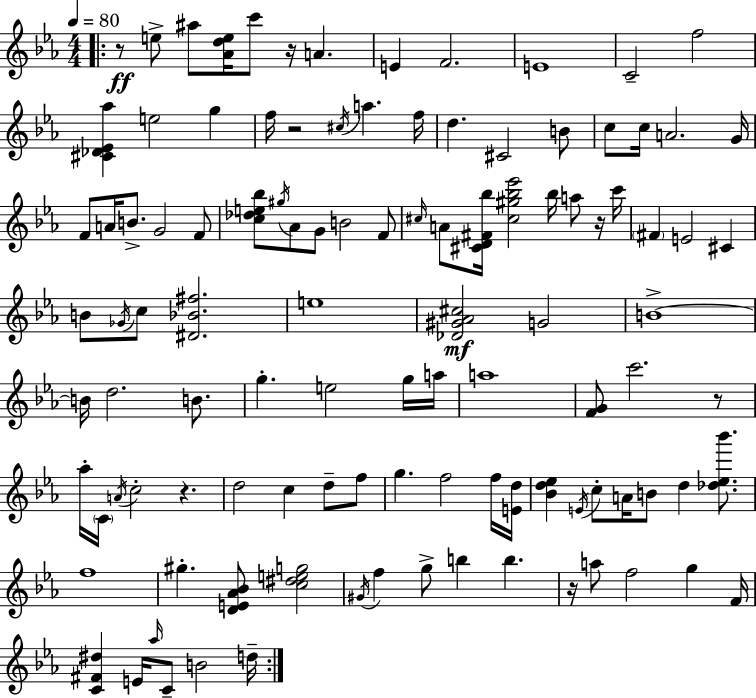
X:1
T:
M:4/4
L:1/8
Q:1/4=80
K:Cm
|: !ff!z !accent!=e ^a [_Ad=e]/2 c' z/2 =A3 | =E2 F6 | =E8 | !tenuto!C4 f4 |
[^C_DEa]2 =e4 g2 | f/2 z4 {/^c/2} =a3 f/2 | d3 ^C4 =B | c c/2 =A6 G/2 |
F =A/2 !accent!=B3/2 G4 F | [c_d=eb] {/^g/2} A =G =B4 F | {^c/2} =A [^CD^Fb]/2 [^c^gbe']4 b/2 =a z/2 =c'/2 | ^F2 =E4 ^C2 |
=B {/_G/2} c [^D_B^f]6 | =e8 | !mf![_D^GA^c]4 =G4 | !accent!=B8- |
=B/2 d6 =B3/2 | .g3 =e4 g/2 =a/2 | =a8 | [FG] c'6 z |
.a/2 C/2 {/=A/2} .c4 z3 | d4 c2 !tenuto!d f | g3 f4 f/2 [=Ed]/2 | [Bde]2 {/=E/2} .c =A/2 =B d2 [_d_e_b']3/2 |
f8 | .^g3 [D=EAB] [c^d=e=g]4 | {/^G/2} f2 !accent!=g =b2 =b3 | z/2 =a f4 g2 F/2 |
[C^F^d]2 =E/2 {a/2} !tenuto!C =B4 !tenuto!=d/2 :|